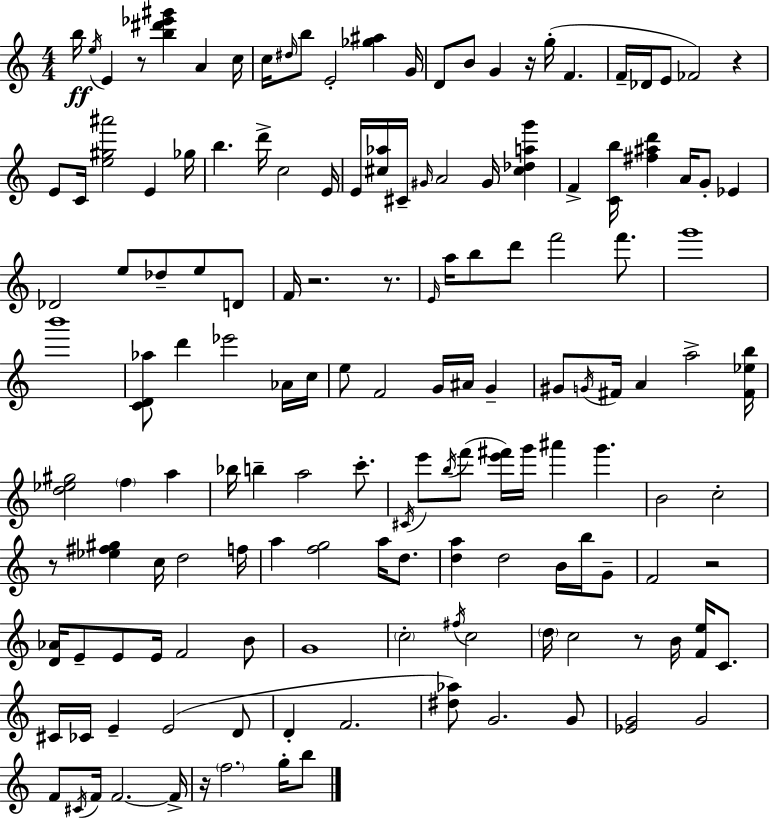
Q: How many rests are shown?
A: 9